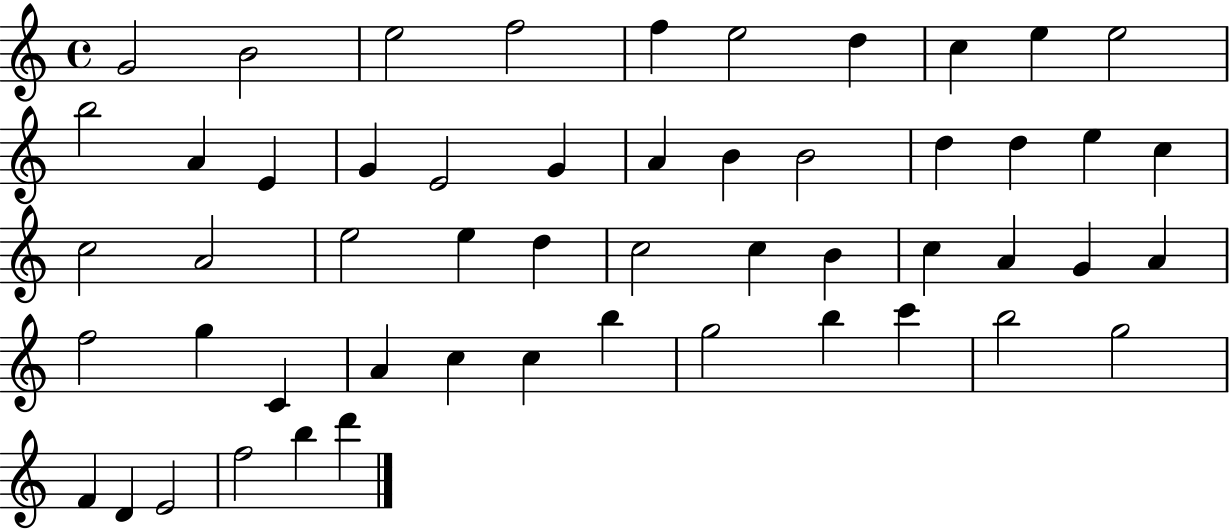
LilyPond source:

{
  \clef treble
  \time 4/4
  \defaultTimeSignature
  \key c \major
  g'2 b'2 | e''2 f''2 | f''4 e''2 d''4 | c''4 e''4 e''2 | \break b''2 a'4 e'4 | g'4 e'2 g'4 | a'4 b'4 b'2 | d''4 d''4 e''4 c''4 | \break c''2 a'2 | e''2 e''4 d''4 | c''2 c''4 b'4 | c''4 a'4 g'4 a'4 | \break f''2 g''4 c'4 | a'4 c''4 c''4 b''4 | g''2 b''4 c'''4 | b''2 g''2 | \break f'4 d'4 e'2 | f''2 b''4 d'''4 | \bar "|."
}